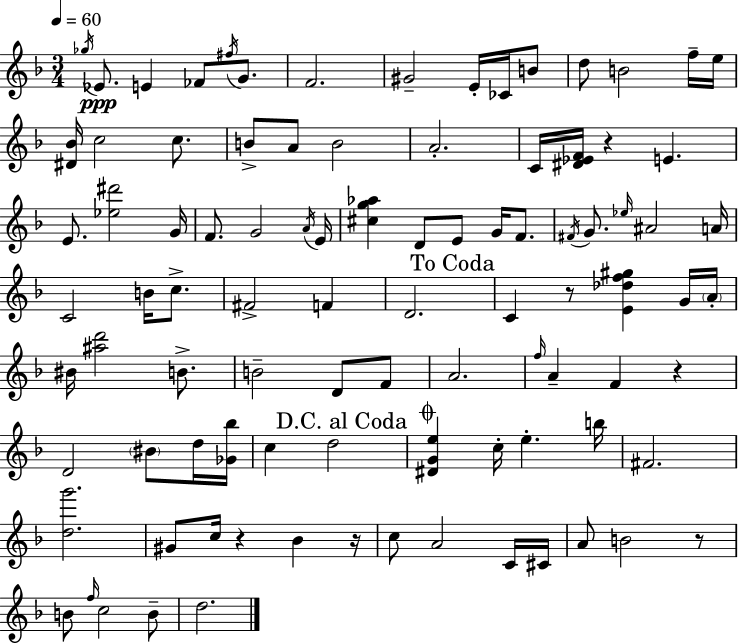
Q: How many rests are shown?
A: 6